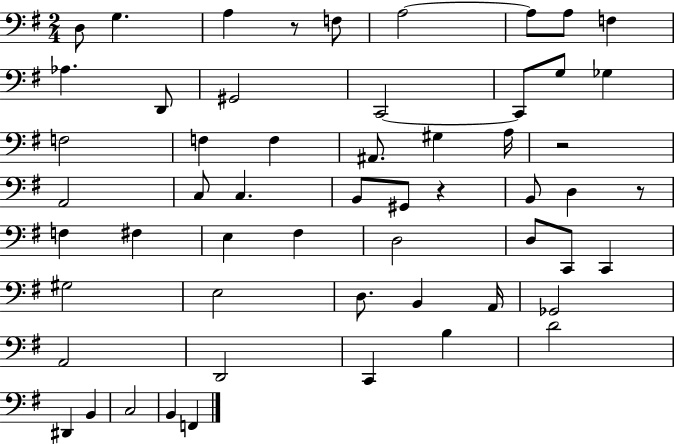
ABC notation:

X:1
T:
M:2/4
L:1/8
K:G clef=bass
D, G,3 | A,2 z =F, | A,4- | A, A, =F,2 |
_A,3 D,, | ^G,,4 | C,,4- | C,, G, _G,2 |
=F,4 | =F,2 =F,2 | ^A,,3/2 ^G,2 =A,/2 | z4 |
A,,4 | C, C,3 | B,, ^G,, z2 | B,, D,2 z |
=F,2 ^F,2 | E,2 F,2 | D,4 | D, C,, C,,2 |
^G,4 | E,4 | D,3/2 B,,2 A,,/2 | _G,,4 |
A,,4 | D,,4 | C,,2 B,2 | D4 |
^D,,2 B,,2 | C,4 | B,,2 =F,,2 |]